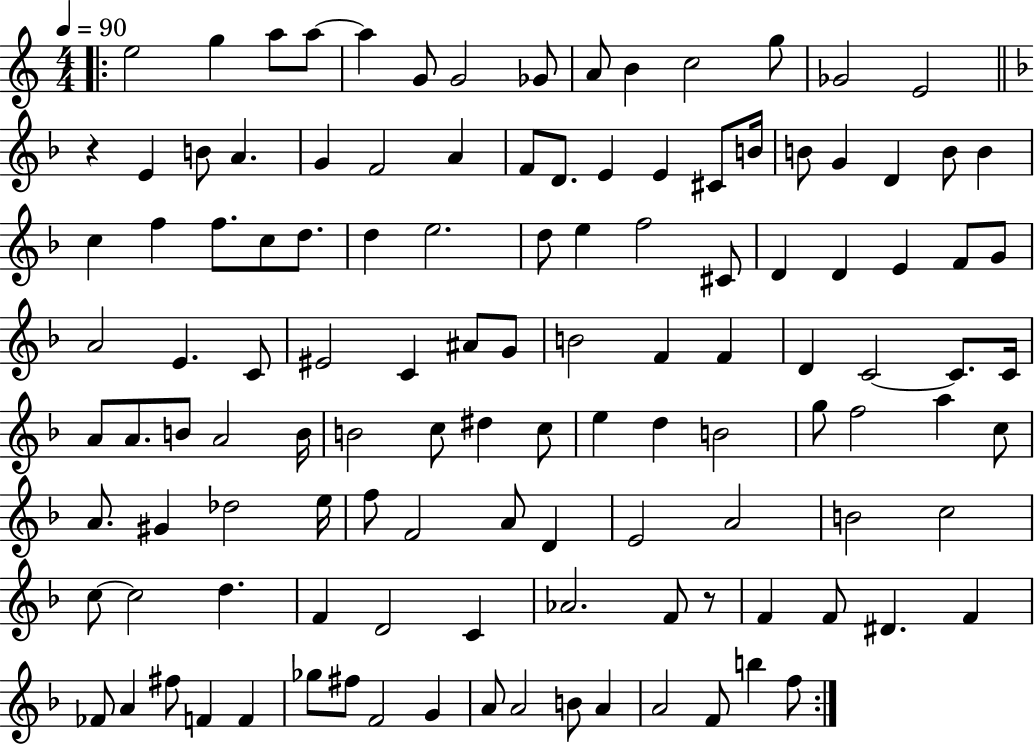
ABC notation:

X:1
T:
M:4/4
L:1/8
Q:1/4=90
K:C
|: e4 g2 a a- | a2 G G4 _G | A B2 c4 g | _G4 E4 ||
K:Dm
z2 E2 =B A3 | G2 F4 A2 | F D3/2 E2 E2 ^C =B/2 | =B G2 D2 =B =B2 |
c2 f2 f3/2 c d3/2 | d2 e6 | d e2 f4 ^C | D2 D2 E2 F G |
A4 E3 C | ^E4 C2 ^A G | =B4 F2 F2 | D2 C4- C3/2 C/2 |
A A3/2 =B A4 =B/2 | =B4 c ^d2 c | e2 d2 =B4 | g f4 a2 c |
A3/2 ^G2 _d4 e/2 | f F4 A D2 | E4 A4 | =B4 c4 |
c- c4 d3 | F2 D4 C2 | _A6 F z | F2 F ^D3 F2 |
_F A2 ^f =F2 =F2 | _g ^f =F4 =G2 | A A4 =B A2 | A4 F =b2 f :|